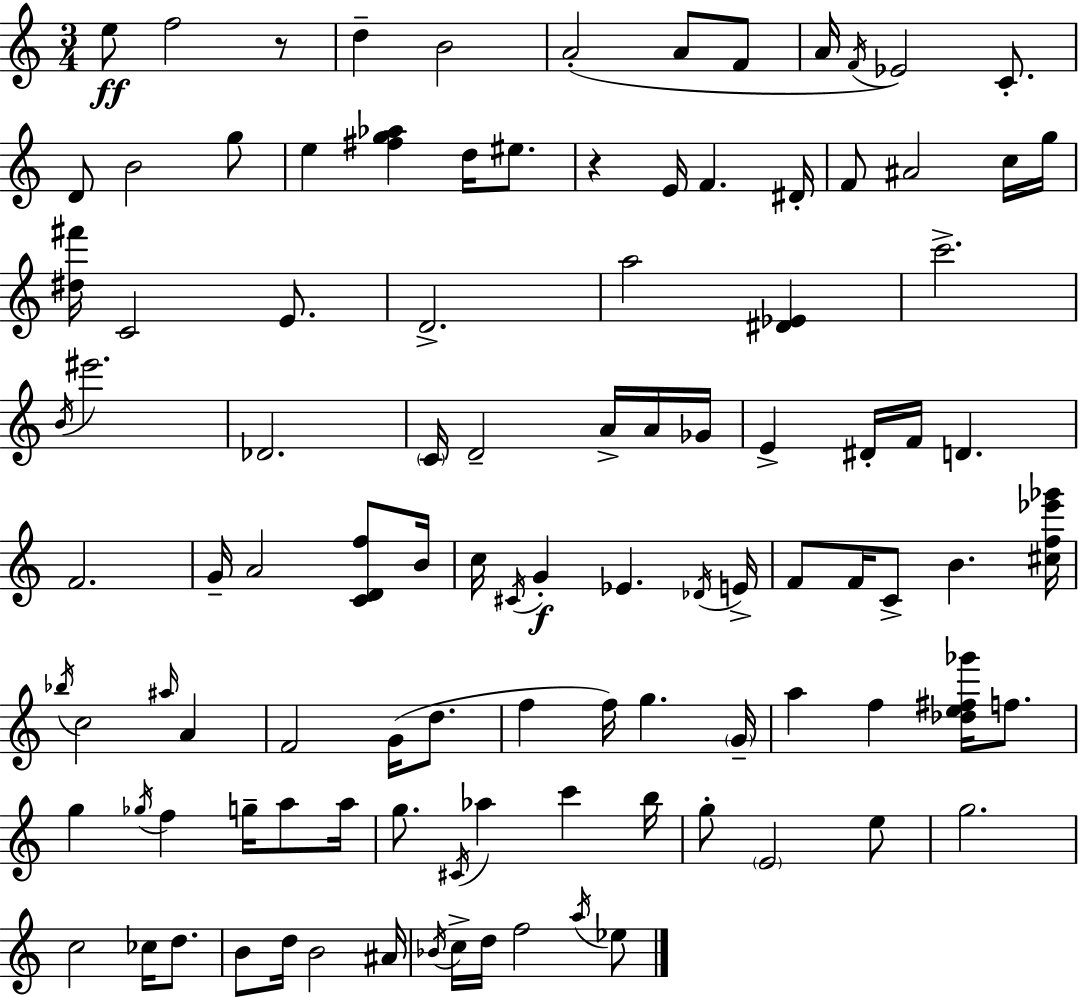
E5/e F5/h R/e D5/q B4/h A4/h A4/e F4/e A4/s {F4/s} Eb4/h C4/e. D4/e B4/h G5/e E5/q [F#5,G5,Ab5]/q D5/s E#5/e. R/q E4/s F4/q. D#4/s F4/e A#4/h C5/s G5/s [D#5,F#6]/s C4/h E4/e. D4/h. A5/h [D#4,Eb4]/q C6/h. {B4/s} E#6/h. Db4/h. C4/s D4/h A4/s A4/s Gb4/s E4/q D#4/s F4/s D4/q. F4/h. G4/s A4/h [C4,D4,F5]/e B4/s C5/s {C#4/s} G4/q Eb4/q. {Db4/s} E4/s F4/e F4/s C4/e B4/q. [C#5,F5,Eb6,Gb6]/s {Bb5/s} C5/h {A#5/s} A4/q F4/h G4/s D5/e. F5/q F5/s G5/q. G4/s A5/q F5/q [Db5,E5,F#5,Gb6]/s F5/e. G5/q {Gb5/s} F5/q G5/s A5/e A5/s G5/e. {C#4/s} Ab5/q C6/q B5/s G5/e E4/h E5/e G5/h. C5/h Cb5/s D5/e. B4/e D5/s B4/h A#4/s {Bb4/s} C5/s D5/s F5/h {A5/s} Eb5/e